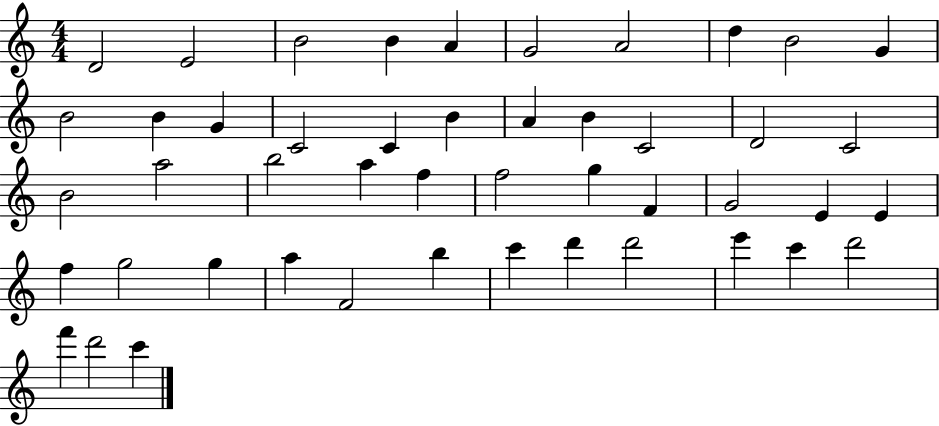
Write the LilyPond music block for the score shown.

{
  \clef treble
  \numericTimeSignature
  \time 4/4
  \key c \major
  d'2 e'2 | b'2 b'4 a'4 | g'2 a'2 | d''4 b'2 g'4 | \break b'2 b'4 g'4 | c'2 c'4 b'4 | a'4 b'4 c'2 | d'2 c'2 | \break b'2 a''2 | b''2 a''4 f''4 | f''2 g''4 f'4 | g'2 e'4 e'4 | \break f''4 g''2 g''4 | a''4 f'2 b''4 | c'''4 d'''4 d'''2 | e'''4 c'''4 d'''2 | \break f'''4 d'''2 c'''4 | \bar "|."
}